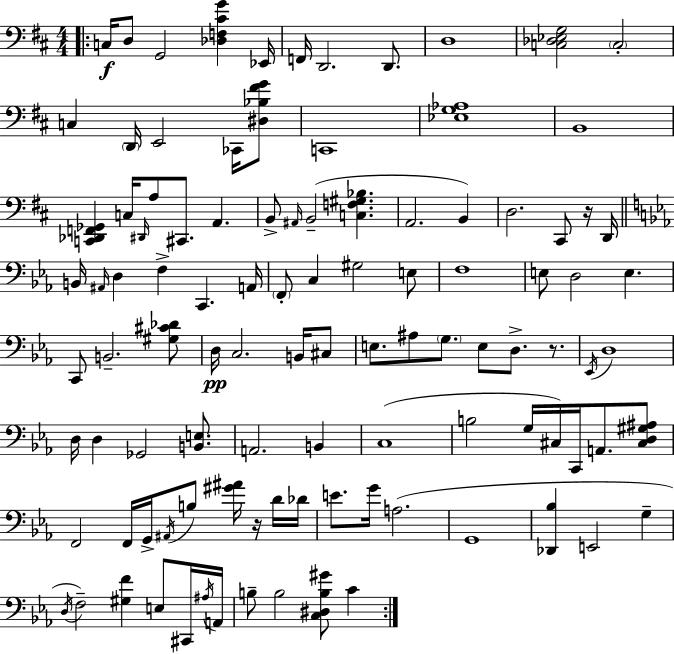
X:1
T:
M:4/4
L:1/8
K:D clef=bass
|: !f!=C,/2 D, G,,4 [_D,=F,^CG]2 _E,,/2 | =F,,/2 D,,6 D,,3/2 | D,8 | [=C,_D,_E,G,]4 .=C,4 |
=C,2 D,,/2 E,,4 _C,,/2 [^D,_B,FG] | =C,,8 | [_E,G,_A,]8 | B,,8 |
[=C,,_D,,=F,,_G,,]2 =C,/2 {^D,,/2} A, ^C,,3/2 A,,3 | !accent!B,, {^A,,/2} (!tenuto!B,,4 [=C,=F,^G,_B,]3 | A,,6 B,,2) | D,6 C,, z/2 D,,/2 ||
K:Cm clef=bass
=B,,/2 {^A,,/2} D,2 !accent!F,2 C,,3 =A,,/2 | .F,, C,2 ^G,4 =E, | F,8 | =E, D,4 =E,3 |
C,, !tenuto!=B,,6 [^G,^C_D] | !pp!D,/2 C,6 =B,,/2 ^C, | =E,3/2 ^A, G,3/2 =E, !accent!D,3/2 z3/2 | {/E,,/2} D,8 |
D,/2 D,2 _G,,4 [=B,,=E,]3/2 | =A,,6 =B,,2 | (C,8 | =B,4 G,/2 ^C,/2) =C,,/2 =A,,3/2 [^C,D,^G,^A,] |
F,,4 F,,/2 !accent!G,,/2 {/^A,,/2} =B, [^G^A]/2 z/2 D/2 _D/2 | =E3/2 G/2 (=A,6 | G,,8 | [_D,,B,]2 =E,,4 !tenuto!G,2 |
{/D,/2} !tenuto!F,4) [^G,F]2 =E, ^C,,/2 {/^A,/2} =A,,/2 | !tenuto!=B, =B,4 [C,^D,=B,^G] C2 :|